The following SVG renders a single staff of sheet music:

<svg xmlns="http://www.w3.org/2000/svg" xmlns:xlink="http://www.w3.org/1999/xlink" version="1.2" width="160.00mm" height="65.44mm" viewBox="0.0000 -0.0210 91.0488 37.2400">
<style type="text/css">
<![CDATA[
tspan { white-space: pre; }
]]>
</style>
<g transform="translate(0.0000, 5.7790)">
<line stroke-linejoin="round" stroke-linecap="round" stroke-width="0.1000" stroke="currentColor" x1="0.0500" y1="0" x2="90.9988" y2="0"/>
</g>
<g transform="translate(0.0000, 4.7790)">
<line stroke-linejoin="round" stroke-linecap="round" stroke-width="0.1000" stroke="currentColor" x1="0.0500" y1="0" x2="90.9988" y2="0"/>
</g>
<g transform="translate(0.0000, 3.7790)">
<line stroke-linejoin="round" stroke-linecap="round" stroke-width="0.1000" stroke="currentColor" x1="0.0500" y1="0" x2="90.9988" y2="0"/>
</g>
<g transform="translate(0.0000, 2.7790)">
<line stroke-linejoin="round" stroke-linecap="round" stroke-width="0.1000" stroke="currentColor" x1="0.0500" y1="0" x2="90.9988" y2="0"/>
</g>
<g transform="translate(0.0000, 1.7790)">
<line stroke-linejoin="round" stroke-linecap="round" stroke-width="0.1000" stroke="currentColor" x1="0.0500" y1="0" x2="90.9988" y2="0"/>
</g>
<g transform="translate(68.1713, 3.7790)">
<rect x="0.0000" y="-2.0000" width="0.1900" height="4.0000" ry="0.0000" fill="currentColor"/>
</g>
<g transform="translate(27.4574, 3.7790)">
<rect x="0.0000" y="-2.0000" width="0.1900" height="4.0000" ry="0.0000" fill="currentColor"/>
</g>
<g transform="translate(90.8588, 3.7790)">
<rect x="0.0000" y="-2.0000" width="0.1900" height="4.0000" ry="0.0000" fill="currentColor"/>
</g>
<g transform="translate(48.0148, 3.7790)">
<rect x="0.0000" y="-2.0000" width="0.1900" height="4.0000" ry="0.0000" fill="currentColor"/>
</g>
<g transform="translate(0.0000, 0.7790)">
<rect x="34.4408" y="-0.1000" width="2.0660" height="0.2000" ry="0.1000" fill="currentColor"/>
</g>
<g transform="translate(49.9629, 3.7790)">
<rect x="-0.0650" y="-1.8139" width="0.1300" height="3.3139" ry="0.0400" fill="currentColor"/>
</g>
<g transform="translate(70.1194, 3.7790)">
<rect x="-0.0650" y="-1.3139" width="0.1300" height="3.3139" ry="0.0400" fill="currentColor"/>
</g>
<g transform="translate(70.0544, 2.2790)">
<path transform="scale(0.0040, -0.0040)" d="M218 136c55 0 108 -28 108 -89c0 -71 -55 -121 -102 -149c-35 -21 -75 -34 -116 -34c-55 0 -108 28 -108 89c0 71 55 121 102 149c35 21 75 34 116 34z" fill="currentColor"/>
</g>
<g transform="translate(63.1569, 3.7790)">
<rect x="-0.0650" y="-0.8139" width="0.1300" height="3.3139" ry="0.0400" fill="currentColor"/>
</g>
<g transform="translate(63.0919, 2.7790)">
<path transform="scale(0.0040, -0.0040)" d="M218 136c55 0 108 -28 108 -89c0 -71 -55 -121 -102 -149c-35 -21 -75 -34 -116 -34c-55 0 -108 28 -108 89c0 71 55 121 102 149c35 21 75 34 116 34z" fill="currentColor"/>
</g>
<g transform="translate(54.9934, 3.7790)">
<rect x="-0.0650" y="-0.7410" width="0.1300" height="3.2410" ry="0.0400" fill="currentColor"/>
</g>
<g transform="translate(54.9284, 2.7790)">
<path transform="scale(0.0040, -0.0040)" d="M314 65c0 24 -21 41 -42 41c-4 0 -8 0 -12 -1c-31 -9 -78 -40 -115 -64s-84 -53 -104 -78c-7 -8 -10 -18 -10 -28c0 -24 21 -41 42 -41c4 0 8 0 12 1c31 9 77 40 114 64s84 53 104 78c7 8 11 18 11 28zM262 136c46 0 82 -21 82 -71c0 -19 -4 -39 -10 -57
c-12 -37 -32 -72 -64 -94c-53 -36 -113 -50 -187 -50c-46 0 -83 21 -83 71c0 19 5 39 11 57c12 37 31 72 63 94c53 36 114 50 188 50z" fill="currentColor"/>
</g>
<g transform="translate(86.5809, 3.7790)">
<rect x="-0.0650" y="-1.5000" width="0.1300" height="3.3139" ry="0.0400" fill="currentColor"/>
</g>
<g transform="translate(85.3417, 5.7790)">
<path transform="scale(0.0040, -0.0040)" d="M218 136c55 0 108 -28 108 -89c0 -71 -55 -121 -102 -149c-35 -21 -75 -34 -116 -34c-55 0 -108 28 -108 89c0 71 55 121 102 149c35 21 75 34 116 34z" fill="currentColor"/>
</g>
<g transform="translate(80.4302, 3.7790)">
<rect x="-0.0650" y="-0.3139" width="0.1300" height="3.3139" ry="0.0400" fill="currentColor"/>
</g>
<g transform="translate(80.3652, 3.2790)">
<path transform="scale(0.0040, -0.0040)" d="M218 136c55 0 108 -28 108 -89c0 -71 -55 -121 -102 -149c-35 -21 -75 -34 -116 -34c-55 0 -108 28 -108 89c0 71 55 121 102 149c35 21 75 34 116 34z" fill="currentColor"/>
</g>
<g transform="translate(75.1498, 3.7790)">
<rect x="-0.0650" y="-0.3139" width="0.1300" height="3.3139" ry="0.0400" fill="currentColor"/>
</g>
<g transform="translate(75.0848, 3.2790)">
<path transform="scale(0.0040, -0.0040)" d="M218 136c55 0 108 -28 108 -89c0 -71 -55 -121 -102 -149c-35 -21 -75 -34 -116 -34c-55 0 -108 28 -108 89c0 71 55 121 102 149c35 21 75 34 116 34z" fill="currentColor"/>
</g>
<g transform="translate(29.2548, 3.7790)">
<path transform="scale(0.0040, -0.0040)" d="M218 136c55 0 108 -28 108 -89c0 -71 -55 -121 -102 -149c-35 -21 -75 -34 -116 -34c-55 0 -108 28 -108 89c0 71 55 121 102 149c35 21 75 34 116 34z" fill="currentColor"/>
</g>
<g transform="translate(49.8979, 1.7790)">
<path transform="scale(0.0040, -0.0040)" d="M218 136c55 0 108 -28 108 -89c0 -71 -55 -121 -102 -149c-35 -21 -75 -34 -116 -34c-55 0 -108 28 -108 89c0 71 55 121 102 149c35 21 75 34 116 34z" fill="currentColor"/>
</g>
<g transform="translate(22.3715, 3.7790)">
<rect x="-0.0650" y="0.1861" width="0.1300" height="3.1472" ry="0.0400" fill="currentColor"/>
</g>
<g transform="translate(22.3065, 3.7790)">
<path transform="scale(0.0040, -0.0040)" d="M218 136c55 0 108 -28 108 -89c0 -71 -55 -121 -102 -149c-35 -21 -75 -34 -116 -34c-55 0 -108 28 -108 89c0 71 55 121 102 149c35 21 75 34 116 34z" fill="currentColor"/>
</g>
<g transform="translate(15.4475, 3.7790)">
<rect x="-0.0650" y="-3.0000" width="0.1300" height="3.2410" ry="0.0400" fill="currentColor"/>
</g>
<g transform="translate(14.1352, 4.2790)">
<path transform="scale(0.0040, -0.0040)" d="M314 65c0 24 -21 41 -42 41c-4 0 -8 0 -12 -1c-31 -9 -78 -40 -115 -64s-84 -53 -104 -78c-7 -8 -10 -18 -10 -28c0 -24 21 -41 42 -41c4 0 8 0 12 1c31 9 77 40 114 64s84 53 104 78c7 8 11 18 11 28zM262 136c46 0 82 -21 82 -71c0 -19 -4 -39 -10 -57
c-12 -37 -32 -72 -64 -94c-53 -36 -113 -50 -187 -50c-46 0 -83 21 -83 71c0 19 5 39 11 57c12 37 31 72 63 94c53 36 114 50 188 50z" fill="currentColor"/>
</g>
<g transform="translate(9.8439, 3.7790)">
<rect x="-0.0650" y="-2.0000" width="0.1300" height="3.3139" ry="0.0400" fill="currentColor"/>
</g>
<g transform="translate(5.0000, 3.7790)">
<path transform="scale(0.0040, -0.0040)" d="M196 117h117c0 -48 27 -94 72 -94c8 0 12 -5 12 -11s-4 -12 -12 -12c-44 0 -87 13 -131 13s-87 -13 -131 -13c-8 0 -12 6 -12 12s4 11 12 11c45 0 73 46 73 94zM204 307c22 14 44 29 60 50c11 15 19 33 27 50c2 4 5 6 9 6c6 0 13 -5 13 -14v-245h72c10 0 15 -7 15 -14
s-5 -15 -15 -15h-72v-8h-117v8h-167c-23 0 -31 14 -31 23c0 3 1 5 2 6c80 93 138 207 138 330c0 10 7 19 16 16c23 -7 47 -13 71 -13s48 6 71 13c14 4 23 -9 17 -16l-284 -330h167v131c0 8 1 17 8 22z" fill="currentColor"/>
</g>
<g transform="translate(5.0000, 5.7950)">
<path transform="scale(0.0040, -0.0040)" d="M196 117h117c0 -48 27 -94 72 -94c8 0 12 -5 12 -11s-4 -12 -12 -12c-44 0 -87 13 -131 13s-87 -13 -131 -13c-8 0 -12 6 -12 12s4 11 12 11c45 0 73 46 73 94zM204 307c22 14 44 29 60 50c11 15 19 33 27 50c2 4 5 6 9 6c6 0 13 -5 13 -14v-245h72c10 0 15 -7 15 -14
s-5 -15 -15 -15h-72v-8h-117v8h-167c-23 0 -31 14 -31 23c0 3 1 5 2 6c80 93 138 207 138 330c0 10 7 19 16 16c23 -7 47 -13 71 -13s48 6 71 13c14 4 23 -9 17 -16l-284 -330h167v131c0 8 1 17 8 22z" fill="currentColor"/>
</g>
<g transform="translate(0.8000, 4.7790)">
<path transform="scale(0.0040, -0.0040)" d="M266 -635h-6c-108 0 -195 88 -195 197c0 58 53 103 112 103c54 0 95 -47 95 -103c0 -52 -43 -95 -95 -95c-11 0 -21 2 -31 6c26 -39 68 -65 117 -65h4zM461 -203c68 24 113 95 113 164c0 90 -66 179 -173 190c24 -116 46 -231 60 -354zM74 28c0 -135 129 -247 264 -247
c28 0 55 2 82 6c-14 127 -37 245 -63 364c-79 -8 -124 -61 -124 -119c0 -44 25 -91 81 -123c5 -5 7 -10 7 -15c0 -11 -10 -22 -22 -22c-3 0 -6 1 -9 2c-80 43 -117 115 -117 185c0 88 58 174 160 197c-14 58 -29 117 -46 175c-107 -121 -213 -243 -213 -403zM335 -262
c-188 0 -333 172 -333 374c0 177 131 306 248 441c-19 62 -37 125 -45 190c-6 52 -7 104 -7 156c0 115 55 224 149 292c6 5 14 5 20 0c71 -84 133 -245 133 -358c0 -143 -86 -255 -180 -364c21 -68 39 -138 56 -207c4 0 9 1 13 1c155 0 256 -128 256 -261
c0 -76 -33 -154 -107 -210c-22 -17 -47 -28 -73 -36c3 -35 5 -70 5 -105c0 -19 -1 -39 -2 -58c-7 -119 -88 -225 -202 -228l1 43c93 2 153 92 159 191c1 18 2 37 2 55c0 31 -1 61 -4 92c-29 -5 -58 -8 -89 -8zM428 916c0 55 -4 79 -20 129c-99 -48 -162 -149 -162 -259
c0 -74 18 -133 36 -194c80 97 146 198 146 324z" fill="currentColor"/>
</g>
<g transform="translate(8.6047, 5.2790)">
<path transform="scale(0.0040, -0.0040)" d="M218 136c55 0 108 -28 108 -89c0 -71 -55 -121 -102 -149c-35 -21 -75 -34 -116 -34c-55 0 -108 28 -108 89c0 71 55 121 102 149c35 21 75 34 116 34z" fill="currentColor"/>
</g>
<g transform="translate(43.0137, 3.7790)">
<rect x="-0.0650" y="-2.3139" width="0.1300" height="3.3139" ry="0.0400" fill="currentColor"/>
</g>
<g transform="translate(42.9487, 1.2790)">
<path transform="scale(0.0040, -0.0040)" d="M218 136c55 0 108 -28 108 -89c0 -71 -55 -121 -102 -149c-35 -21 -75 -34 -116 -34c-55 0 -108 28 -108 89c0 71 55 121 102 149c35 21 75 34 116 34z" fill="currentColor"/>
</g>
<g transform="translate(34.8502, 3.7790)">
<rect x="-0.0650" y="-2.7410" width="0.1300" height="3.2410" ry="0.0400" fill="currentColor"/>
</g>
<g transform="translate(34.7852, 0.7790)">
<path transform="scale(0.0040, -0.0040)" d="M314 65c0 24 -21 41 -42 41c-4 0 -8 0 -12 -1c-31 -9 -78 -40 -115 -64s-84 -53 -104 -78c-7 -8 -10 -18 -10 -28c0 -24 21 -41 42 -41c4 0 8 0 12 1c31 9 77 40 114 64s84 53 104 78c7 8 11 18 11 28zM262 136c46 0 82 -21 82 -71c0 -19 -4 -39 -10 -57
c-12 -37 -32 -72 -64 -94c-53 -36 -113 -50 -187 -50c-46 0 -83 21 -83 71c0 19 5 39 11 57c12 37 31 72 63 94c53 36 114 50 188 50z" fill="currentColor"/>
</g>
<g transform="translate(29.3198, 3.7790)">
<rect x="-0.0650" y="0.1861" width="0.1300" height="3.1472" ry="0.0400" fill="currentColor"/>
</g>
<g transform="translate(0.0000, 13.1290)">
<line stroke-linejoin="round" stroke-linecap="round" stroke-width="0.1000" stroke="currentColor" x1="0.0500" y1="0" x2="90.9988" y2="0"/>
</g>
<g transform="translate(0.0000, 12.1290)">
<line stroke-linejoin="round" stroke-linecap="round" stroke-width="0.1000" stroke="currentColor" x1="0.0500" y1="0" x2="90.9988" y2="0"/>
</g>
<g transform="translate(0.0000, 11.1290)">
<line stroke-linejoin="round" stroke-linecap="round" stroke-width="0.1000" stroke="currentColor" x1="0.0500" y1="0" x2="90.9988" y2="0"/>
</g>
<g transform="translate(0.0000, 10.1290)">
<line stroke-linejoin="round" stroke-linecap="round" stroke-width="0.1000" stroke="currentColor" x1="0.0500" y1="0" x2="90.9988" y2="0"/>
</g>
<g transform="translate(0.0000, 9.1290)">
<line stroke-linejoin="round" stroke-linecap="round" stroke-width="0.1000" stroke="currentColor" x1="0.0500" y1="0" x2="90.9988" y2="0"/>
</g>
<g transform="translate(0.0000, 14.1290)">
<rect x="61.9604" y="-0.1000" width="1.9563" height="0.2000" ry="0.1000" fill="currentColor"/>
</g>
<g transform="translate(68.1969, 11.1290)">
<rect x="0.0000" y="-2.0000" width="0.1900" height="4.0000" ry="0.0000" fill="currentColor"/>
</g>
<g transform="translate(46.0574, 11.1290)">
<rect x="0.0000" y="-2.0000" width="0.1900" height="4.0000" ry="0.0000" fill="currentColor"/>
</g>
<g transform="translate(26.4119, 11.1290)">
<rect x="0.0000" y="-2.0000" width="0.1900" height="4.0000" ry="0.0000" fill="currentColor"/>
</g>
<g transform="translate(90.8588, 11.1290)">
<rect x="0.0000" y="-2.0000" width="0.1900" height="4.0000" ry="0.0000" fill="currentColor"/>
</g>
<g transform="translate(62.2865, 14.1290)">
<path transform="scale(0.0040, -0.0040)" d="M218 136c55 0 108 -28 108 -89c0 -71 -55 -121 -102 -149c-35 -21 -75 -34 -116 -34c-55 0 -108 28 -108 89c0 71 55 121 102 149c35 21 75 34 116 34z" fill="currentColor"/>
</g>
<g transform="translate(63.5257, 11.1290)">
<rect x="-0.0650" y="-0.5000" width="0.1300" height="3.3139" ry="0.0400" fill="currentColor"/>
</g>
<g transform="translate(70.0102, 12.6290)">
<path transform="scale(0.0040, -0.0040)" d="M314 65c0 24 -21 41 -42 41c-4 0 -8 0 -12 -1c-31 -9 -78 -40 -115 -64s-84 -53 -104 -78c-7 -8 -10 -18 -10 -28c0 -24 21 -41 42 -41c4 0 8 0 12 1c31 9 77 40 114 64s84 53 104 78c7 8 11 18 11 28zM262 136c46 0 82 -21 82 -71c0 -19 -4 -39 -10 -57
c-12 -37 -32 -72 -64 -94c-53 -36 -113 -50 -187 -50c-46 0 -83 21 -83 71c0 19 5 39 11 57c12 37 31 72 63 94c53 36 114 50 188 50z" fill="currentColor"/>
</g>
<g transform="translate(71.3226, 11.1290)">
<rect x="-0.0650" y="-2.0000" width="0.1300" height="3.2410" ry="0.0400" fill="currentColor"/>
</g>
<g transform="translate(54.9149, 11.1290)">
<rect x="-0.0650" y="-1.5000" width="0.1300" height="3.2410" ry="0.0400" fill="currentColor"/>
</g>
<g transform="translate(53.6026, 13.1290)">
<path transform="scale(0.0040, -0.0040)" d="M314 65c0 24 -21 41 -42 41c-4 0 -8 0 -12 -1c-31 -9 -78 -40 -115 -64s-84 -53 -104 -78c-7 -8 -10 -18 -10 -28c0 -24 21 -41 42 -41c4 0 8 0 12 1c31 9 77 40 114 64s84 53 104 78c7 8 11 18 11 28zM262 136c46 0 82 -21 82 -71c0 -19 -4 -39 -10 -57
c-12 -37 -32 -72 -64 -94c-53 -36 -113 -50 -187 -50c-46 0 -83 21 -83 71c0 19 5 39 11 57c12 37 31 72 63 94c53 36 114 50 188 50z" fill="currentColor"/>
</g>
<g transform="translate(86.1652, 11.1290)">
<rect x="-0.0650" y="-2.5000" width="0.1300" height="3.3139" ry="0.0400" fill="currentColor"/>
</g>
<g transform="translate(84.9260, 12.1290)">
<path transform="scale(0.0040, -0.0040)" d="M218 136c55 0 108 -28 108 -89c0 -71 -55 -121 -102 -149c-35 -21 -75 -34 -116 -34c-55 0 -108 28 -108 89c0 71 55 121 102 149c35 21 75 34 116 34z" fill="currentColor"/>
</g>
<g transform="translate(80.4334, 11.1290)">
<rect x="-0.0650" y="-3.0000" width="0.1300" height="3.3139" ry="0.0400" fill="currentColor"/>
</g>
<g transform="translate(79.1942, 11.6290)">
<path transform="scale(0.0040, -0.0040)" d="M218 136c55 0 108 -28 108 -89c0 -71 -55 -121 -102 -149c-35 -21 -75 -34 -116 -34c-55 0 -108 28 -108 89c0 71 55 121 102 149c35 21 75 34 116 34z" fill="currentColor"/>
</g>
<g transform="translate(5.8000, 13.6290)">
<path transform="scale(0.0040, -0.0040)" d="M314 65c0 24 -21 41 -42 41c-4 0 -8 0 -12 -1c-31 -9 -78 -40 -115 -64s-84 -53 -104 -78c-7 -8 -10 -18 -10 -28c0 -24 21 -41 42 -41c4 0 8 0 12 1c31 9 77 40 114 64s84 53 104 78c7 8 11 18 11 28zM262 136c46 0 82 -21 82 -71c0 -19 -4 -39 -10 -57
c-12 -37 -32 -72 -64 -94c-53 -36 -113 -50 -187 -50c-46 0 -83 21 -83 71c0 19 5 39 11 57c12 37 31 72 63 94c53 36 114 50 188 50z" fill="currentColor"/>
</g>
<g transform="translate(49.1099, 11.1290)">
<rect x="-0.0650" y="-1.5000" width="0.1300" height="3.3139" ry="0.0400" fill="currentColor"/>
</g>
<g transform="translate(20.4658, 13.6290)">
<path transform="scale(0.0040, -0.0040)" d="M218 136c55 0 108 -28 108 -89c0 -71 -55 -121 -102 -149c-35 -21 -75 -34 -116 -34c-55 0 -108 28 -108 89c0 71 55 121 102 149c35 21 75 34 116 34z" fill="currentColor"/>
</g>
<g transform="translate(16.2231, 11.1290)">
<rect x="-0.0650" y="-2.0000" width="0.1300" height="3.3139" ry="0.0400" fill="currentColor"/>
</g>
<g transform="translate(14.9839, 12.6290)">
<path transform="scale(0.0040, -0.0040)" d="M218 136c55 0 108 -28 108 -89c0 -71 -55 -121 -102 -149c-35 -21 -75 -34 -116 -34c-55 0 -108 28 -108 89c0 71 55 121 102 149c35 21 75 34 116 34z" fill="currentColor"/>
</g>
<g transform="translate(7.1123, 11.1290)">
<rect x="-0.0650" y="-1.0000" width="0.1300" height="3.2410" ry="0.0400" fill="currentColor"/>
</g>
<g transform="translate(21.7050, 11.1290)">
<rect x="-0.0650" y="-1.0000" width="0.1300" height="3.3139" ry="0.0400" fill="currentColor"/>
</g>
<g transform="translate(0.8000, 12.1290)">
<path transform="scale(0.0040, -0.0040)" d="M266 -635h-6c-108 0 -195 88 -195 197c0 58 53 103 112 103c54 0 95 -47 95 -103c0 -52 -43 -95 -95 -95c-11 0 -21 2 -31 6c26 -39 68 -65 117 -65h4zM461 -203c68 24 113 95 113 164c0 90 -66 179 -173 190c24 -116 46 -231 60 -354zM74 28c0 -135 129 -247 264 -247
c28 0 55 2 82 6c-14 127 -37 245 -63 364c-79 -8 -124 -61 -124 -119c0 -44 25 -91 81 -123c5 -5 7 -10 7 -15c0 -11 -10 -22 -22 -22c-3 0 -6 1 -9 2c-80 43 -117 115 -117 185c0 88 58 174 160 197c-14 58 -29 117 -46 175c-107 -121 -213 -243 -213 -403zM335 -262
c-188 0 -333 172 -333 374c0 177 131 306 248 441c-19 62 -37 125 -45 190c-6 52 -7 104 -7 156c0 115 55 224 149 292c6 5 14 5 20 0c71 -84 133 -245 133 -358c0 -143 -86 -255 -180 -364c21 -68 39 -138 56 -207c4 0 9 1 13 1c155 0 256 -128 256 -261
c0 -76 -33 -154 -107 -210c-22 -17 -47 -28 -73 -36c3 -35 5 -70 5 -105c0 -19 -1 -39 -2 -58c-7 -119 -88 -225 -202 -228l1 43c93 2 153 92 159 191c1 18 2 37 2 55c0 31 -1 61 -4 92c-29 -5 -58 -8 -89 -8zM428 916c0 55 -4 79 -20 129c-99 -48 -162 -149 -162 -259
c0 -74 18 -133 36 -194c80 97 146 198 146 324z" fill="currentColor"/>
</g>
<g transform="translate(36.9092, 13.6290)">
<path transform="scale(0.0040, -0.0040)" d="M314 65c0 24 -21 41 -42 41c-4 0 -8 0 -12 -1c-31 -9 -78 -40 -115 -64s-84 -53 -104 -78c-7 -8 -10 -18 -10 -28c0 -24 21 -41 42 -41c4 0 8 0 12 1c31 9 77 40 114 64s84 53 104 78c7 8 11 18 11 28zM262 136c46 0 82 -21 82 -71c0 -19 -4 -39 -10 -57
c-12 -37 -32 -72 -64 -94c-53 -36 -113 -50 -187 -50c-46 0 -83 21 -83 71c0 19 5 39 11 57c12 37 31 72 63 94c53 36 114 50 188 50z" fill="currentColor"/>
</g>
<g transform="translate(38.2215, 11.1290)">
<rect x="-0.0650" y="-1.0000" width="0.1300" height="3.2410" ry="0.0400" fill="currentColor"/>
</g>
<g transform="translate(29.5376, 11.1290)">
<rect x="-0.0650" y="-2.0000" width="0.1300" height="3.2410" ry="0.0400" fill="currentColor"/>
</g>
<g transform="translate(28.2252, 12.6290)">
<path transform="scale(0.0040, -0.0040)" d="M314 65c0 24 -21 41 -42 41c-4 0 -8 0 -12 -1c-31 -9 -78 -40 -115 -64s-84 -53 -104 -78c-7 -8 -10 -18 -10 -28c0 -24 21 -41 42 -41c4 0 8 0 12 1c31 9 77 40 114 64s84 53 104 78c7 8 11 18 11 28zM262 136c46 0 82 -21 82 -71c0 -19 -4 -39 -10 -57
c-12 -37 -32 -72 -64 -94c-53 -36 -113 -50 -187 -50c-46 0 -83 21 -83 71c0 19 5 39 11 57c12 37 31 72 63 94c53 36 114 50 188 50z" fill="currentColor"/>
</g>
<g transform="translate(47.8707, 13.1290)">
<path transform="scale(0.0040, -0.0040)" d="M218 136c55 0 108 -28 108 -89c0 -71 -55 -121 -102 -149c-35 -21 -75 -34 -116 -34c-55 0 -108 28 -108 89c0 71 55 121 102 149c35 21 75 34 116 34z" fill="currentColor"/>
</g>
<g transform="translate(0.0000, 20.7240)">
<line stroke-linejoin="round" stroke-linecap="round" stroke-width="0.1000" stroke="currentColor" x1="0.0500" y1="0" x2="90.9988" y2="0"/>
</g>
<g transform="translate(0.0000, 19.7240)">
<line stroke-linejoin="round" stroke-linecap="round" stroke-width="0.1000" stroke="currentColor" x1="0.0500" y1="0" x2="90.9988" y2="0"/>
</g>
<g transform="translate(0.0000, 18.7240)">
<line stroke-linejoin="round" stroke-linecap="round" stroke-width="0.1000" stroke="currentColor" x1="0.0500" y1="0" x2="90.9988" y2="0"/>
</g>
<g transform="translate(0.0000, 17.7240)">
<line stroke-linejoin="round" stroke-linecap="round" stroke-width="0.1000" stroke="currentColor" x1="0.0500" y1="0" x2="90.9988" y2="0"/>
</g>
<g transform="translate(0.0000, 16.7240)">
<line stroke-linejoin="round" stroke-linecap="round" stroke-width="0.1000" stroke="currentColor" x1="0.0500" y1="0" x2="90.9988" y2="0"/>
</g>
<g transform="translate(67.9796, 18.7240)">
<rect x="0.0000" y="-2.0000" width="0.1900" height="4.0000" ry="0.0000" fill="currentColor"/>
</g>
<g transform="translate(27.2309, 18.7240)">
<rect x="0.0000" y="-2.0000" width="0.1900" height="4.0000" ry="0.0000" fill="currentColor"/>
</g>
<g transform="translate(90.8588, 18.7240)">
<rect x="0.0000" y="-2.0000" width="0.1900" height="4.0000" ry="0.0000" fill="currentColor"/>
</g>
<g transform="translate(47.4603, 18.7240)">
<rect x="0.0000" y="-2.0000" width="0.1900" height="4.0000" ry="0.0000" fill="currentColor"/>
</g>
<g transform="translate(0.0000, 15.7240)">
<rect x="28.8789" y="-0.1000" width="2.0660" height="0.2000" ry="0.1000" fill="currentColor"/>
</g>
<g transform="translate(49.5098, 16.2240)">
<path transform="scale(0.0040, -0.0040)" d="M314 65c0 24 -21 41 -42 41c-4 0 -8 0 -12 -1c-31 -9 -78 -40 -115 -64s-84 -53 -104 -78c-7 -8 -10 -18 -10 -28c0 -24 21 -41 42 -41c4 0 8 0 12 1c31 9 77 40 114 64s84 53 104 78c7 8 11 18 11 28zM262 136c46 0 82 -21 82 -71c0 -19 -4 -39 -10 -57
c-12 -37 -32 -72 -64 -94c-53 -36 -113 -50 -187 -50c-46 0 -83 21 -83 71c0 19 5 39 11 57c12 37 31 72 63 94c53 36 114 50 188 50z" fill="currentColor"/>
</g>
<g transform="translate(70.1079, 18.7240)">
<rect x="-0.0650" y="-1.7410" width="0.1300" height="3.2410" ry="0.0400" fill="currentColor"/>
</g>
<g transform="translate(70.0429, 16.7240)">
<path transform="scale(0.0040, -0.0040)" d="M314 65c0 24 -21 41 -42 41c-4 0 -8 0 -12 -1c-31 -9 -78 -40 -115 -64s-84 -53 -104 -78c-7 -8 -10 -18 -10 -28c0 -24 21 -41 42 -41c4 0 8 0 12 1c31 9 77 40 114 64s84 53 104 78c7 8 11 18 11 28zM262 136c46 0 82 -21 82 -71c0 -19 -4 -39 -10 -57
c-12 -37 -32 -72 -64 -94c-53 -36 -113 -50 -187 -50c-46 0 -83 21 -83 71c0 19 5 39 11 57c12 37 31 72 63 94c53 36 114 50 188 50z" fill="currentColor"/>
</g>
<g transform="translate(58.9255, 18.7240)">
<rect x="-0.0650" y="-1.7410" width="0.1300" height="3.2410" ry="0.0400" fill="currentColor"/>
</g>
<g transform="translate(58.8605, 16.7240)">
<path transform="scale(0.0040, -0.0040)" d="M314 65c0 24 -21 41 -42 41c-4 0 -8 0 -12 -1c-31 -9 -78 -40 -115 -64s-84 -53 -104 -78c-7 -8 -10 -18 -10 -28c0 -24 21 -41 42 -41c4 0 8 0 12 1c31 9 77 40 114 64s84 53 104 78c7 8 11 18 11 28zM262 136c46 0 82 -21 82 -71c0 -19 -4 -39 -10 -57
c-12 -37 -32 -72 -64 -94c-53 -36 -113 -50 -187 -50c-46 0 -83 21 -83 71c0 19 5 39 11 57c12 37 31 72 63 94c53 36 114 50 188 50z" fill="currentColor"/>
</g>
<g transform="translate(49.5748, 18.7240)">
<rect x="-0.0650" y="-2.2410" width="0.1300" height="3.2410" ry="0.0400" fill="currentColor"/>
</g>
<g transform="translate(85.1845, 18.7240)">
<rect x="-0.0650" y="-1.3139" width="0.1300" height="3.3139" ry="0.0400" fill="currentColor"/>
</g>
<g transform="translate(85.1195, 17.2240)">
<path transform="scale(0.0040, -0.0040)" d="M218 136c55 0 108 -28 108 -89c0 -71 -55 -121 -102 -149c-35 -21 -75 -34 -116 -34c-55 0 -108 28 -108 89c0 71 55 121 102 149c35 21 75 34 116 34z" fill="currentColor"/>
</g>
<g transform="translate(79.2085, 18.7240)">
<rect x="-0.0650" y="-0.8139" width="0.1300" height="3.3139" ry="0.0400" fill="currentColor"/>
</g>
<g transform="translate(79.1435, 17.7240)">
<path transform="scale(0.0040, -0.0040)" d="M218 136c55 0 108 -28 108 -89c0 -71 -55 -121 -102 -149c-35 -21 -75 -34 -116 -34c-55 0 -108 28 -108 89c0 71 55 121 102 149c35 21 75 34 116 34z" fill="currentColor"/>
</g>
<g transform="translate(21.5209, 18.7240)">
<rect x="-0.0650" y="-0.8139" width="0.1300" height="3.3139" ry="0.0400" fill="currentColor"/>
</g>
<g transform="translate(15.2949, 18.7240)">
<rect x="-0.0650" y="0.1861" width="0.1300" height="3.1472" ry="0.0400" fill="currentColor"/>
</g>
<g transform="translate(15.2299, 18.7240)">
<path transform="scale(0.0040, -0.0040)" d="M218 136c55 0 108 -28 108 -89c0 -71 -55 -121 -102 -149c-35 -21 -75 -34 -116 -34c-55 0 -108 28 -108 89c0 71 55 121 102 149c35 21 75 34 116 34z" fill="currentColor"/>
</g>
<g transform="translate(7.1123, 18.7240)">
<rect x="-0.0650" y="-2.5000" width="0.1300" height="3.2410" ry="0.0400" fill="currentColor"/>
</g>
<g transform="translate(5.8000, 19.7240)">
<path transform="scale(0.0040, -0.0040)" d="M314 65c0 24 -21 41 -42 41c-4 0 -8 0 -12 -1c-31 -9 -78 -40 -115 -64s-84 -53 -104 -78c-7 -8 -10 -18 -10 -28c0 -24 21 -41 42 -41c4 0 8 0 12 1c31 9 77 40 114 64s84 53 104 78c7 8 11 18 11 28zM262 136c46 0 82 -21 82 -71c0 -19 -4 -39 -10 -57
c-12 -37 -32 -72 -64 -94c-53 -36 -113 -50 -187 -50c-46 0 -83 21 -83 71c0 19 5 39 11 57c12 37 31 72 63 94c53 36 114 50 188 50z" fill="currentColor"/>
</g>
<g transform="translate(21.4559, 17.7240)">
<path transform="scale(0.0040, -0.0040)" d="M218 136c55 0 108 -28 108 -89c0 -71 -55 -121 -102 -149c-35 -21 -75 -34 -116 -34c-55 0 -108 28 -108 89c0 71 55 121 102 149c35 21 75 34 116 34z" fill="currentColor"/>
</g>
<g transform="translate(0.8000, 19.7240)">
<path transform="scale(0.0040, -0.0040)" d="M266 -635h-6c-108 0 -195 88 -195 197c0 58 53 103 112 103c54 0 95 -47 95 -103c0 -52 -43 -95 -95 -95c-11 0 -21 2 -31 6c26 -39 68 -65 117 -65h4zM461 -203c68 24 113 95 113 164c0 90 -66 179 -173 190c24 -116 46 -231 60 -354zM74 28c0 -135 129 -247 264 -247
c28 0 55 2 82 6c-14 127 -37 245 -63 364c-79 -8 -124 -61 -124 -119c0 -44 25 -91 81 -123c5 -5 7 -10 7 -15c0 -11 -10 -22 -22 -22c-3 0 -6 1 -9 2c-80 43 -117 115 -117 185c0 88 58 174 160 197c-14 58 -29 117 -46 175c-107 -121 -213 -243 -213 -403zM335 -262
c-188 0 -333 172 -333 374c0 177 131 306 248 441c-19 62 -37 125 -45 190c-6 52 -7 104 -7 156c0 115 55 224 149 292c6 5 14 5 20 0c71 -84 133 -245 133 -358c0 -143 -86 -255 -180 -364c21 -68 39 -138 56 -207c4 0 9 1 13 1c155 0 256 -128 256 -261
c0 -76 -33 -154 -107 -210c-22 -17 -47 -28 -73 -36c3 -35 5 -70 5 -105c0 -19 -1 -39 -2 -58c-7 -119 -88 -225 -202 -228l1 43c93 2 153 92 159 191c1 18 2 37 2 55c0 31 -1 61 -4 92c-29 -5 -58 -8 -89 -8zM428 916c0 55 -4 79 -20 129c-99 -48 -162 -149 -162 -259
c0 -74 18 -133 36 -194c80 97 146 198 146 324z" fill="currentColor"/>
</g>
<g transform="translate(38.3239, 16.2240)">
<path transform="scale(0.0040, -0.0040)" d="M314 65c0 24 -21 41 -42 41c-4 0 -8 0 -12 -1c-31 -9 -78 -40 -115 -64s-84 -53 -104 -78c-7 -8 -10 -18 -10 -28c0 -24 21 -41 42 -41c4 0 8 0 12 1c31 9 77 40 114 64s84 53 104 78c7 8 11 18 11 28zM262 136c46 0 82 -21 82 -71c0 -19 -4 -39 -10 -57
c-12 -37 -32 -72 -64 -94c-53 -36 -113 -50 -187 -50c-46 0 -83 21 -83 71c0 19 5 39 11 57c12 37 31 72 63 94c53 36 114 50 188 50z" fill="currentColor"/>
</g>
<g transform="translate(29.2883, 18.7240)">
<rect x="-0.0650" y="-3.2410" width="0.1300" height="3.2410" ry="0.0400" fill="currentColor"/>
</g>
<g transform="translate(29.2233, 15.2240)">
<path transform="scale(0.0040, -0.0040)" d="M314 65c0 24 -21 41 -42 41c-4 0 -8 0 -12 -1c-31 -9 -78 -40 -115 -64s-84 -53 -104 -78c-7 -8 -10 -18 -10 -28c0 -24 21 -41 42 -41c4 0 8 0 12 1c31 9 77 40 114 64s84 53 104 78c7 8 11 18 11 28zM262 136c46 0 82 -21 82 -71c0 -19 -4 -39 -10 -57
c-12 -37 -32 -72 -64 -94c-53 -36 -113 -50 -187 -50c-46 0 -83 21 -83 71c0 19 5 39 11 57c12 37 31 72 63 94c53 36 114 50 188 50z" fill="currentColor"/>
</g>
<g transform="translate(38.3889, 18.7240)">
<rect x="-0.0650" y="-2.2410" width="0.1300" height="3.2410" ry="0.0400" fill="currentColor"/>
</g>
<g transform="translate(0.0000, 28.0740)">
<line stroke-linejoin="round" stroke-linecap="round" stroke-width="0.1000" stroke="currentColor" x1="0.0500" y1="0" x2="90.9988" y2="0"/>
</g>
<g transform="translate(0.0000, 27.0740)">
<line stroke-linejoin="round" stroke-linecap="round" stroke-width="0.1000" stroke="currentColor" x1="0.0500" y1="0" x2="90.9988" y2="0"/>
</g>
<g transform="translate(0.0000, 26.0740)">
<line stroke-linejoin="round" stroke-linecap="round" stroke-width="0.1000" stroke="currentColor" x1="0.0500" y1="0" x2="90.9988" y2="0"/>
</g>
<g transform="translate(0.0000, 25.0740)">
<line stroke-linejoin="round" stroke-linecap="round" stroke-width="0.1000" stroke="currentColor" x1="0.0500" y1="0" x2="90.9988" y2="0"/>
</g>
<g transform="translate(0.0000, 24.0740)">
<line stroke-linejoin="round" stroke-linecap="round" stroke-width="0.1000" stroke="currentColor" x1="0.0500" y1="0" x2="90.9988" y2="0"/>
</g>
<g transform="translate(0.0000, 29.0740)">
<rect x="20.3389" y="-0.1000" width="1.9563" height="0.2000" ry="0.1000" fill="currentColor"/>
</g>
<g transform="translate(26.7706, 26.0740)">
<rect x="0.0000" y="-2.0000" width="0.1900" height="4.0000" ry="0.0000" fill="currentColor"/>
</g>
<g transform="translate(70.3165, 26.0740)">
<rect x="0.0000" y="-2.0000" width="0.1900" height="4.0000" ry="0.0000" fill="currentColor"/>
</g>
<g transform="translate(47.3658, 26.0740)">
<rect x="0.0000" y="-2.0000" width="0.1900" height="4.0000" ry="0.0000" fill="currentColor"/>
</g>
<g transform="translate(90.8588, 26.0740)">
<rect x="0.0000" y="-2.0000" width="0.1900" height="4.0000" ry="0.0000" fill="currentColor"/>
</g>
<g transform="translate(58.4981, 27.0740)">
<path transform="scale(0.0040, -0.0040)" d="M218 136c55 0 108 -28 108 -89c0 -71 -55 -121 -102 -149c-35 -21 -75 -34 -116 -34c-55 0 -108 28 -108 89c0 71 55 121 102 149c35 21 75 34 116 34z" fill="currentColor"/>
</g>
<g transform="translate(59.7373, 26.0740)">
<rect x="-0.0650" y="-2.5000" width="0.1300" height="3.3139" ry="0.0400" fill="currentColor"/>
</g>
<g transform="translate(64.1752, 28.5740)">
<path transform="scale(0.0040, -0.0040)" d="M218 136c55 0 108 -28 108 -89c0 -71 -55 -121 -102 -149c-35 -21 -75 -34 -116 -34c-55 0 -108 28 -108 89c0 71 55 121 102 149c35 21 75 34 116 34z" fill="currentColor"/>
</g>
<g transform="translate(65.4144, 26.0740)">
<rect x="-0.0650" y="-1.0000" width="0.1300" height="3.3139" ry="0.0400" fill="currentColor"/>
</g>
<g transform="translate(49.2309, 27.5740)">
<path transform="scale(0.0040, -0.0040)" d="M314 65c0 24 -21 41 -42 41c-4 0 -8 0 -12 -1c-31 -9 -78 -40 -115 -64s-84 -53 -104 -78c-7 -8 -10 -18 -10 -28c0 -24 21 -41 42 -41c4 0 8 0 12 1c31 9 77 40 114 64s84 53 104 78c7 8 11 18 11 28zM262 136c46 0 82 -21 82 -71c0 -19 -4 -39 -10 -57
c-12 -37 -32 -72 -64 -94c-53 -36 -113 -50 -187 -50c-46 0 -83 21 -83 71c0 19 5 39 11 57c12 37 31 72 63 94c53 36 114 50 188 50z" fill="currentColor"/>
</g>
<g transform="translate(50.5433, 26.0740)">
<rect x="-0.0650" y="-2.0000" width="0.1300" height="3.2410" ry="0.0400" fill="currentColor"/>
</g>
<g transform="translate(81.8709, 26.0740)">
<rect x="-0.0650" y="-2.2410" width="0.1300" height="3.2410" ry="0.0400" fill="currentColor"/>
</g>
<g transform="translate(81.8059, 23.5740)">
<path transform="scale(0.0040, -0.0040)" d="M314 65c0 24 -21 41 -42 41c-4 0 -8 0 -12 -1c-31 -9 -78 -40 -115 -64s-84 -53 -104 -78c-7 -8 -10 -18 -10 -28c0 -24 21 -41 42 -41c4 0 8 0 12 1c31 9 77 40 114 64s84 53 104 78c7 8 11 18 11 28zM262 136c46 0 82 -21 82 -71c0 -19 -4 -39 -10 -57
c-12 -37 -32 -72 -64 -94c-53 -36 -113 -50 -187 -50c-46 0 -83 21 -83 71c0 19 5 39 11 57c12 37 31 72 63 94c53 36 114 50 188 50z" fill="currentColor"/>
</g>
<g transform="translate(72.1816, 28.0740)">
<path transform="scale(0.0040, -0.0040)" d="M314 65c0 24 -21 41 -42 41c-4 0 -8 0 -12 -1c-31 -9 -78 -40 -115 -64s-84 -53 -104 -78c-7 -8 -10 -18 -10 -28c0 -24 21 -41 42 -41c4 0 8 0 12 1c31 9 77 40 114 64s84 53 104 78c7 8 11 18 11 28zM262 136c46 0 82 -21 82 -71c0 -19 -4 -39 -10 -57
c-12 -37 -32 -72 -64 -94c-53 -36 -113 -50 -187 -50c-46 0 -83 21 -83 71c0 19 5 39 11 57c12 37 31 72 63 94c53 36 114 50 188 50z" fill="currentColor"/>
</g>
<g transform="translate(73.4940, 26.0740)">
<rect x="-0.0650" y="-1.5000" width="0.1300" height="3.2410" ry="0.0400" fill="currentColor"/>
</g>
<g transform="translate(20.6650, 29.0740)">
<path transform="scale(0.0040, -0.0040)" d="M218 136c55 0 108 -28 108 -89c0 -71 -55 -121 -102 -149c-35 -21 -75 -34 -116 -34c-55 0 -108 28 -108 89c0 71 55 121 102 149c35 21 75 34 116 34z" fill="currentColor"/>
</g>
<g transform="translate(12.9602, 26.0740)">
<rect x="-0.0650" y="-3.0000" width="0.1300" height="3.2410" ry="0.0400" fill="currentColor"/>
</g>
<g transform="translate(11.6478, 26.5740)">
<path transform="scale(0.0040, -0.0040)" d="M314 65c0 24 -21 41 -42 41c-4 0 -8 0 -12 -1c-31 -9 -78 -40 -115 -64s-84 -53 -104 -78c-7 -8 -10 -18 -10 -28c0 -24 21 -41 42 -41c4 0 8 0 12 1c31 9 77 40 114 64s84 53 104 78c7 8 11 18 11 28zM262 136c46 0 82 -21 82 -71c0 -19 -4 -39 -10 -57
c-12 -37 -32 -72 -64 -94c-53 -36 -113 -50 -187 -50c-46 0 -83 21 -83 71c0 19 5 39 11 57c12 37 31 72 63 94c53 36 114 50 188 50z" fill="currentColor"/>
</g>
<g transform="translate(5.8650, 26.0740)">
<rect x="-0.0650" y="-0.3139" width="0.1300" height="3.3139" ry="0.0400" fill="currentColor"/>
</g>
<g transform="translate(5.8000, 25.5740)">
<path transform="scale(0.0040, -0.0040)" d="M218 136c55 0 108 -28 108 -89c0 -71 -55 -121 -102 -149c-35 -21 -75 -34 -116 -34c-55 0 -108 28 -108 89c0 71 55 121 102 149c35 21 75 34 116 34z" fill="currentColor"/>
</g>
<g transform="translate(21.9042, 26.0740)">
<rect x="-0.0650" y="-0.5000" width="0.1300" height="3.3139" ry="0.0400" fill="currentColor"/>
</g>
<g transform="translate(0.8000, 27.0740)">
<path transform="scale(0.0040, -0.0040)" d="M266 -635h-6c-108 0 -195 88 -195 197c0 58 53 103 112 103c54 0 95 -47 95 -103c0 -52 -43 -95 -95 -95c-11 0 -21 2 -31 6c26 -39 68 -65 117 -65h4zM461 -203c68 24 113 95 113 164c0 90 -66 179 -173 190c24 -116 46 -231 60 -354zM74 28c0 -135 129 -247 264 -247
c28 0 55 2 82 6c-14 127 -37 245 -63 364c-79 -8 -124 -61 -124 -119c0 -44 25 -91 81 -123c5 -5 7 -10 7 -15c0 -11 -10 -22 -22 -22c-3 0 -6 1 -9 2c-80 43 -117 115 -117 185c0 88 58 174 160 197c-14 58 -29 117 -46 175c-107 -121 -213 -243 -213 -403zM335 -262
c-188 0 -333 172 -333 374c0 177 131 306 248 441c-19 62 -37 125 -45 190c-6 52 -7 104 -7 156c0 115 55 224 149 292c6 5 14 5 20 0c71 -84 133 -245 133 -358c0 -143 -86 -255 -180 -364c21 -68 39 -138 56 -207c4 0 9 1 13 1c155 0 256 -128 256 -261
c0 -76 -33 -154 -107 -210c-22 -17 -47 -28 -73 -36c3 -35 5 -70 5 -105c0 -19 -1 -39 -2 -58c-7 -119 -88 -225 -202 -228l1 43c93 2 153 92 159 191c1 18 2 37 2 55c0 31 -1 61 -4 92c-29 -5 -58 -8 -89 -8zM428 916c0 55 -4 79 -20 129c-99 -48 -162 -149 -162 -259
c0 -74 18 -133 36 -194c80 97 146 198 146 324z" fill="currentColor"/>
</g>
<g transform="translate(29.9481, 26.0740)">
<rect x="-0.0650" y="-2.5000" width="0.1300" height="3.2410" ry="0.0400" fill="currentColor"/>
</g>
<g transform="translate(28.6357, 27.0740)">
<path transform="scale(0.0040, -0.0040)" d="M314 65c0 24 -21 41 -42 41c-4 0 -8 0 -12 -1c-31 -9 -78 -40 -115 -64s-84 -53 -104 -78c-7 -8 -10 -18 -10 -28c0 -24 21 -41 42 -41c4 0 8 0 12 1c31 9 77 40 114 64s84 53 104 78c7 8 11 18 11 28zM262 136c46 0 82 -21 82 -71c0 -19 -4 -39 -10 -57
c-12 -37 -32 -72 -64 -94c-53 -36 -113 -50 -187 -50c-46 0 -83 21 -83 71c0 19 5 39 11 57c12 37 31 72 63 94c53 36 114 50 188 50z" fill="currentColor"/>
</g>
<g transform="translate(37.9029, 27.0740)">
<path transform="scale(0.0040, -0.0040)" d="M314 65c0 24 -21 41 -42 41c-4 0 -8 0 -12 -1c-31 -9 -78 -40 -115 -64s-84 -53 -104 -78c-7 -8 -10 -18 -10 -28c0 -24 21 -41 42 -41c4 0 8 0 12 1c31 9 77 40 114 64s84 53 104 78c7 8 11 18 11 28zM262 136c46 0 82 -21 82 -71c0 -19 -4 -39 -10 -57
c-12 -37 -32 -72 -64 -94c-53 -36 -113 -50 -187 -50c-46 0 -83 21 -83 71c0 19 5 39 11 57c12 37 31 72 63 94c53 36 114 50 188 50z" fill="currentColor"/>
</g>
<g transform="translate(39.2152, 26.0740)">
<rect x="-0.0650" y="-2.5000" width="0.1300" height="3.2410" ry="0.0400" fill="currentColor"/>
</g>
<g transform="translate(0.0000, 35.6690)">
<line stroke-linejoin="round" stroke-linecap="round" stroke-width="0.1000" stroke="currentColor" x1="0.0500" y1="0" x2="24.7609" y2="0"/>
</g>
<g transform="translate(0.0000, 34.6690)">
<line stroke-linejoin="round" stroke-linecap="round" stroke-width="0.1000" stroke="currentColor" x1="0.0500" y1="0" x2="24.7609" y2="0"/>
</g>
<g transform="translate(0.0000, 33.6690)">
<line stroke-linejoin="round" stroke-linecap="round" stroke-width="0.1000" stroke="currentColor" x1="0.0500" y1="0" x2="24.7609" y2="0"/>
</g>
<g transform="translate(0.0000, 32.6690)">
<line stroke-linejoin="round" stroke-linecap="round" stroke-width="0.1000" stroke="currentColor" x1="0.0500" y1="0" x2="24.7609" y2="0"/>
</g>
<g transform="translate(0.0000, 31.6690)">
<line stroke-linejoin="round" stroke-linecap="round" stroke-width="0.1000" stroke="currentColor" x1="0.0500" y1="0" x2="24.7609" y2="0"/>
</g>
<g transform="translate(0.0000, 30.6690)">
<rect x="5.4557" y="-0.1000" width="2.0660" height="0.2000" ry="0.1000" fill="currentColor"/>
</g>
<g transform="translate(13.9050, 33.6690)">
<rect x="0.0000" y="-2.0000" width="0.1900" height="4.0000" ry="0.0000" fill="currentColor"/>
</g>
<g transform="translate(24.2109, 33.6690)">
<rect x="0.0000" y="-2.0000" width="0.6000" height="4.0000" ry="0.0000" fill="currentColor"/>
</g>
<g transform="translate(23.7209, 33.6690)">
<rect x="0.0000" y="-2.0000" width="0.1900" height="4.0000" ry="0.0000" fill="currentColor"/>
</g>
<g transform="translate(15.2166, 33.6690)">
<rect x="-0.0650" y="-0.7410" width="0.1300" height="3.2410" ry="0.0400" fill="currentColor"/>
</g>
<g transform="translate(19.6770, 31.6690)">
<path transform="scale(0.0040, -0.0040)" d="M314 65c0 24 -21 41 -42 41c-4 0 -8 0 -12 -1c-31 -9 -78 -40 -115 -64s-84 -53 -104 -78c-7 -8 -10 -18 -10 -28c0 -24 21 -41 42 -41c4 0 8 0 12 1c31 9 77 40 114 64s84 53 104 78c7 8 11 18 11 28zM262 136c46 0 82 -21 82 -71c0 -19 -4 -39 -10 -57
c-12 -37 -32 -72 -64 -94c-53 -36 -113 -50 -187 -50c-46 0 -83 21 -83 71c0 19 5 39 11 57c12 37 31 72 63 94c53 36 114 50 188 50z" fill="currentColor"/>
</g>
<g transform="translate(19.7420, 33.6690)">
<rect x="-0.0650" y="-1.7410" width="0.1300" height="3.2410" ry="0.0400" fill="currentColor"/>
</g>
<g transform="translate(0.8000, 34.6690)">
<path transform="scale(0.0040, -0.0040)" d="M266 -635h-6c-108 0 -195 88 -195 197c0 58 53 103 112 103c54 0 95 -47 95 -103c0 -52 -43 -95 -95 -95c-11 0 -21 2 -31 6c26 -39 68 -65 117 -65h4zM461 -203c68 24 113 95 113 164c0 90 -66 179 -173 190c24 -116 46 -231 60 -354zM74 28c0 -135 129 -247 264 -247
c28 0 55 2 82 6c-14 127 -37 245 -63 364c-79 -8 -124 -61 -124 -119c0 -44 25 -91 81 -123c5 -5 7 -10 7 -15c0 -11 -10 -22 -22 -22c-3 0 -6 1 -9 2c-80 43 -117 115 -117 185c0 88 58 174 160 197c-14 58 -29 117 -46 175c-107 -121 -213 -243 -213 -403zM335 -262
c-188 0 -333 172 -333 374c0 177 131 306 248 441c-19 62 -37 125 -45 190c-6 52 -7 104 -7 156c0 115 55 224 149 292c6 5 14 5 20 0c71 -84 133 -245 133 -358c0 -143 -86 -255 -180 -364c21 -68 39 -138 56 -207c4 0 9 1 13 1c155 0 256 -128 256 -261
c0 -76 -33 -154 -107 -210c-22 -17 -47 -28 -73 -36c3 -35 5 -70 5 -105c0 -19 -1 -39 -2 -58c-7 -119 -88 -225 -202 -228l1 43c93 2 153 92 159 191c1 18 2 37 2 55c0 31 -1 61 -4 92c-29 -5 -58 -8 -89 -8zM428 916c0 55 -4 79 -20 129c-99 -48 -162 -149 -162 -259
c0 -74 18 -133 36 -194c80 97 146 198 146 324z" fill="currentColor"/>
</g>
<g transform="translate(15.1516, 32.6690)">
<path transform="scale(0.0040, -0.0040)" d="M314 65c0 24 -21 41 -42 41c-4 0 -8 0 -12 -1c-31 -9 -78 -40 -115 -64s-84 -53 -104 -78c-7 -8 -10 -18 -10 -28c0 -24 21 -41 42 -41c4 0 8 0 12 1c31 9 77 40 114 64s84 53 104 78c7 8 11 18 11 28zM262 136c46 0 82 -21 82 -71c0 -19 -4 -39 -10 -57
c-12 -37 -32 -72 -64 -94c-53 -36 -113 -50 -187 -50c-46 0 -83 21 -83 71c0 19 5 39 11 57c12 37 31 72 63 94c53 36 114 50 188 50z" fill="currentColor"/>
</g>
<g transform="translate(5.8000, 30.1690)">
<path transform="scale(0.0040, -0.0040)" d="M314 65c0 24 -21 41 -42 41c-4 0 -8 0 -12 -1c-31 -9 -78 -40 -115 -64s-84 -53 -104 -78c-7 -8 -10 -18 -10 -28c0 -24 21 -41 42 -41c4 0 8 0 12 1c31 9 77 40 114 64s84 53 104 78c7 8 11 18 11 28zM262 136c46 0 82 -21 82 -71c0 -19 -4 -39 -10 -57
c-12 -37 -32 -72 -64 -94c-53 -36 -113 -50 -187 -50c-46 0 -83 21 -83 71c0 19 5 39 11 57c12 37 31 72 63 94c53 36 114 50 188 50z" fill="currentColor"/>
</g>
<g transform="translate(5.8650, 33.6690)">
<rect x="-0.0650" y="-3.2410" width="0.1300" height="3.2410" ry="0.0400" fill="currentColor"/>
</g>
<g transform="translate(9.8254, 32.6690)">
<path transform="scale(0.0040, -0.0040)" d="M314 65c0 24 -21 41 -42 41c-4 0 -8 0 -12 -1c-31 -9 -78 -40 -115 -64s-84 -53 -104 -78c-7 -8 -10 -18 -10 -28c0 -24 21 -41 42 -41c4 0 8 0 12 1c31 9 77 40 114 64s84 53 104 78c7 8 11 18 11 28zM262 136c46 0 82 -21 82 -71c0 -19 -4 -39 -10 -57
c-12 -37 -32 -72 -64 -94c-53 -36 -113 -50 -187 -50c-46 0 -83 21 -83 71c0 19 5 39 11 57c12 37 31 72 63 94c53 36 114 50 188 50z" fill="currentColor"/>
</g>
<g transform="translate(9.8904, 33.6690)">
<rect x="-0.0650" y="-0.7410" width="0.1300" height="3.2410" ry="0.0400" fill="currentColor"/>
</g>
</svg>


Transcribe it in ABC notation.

X:1
T:
M:4/4
L:1/8
K:C
F2 A4 B2 | B2 a4 g2 | f2 d4 d2 | e2 c2 c2 E2 |
D4 F2 D2 | F4 D4 | E2 E4 C2 | F4 A2 G2 |
G4 B2 d2 | b4 g4 | g4 f4 | f4 d2 e2 |
c2 A4 C2 | G4 G4 | F4 G2 D2 | E4 g4 |
b4 d4 | d4 f4 |]